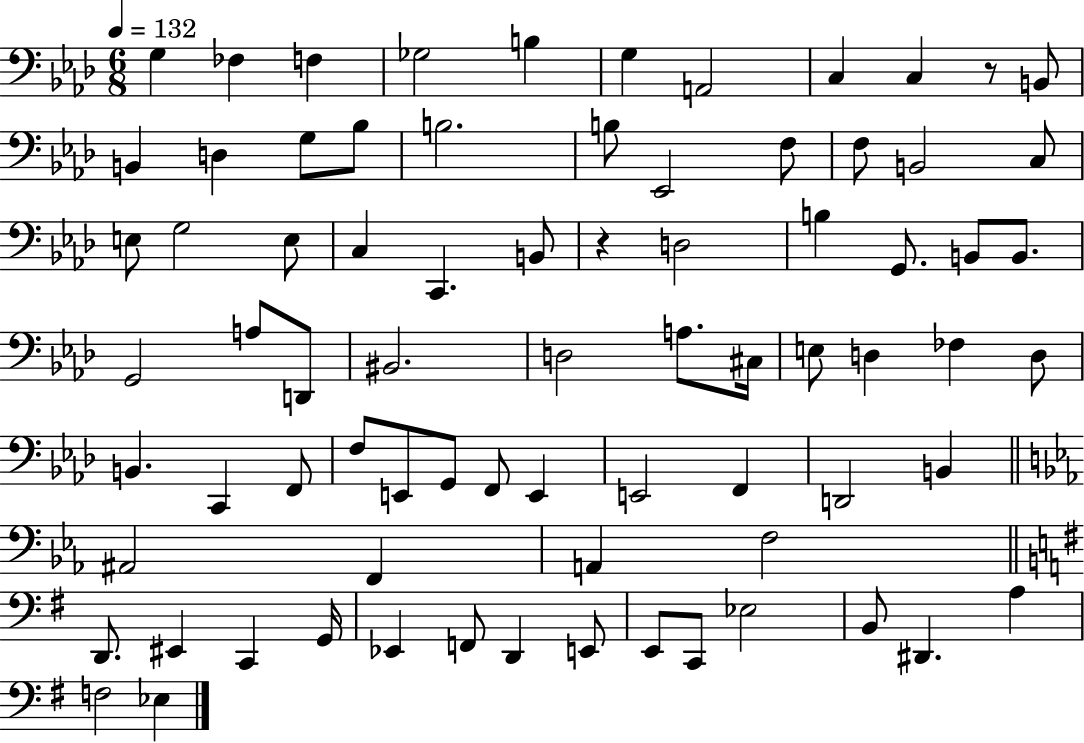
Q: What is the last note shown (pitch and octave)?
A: Eb3